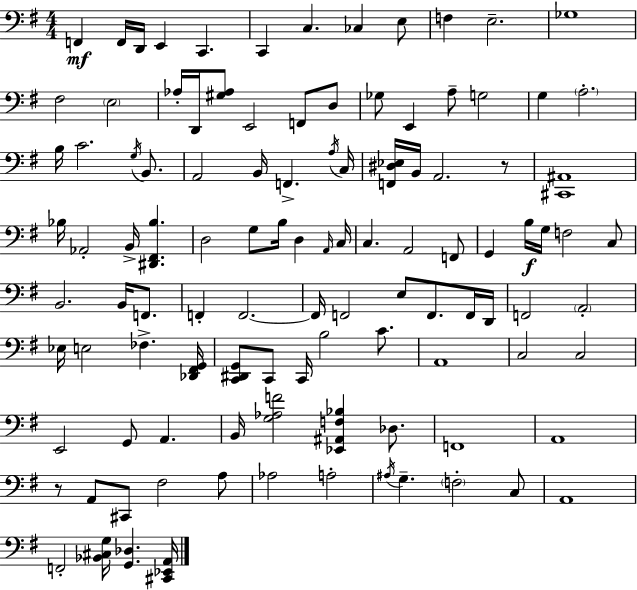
X:1
T:
M:4/4
L:1/8
K:Em clef=bass
!mf!=F,,2 =F,,/2 D,,/2 E,,2 C,,3 | C,,2 C,3 _C,2 E, | =F,2 !tenuto!E,6 | _G,8 |
F,4 E,4 | ._A,/2 D,,/2 [^G,_A,] E,,4 =F,, D, | _G, E,,2 !tenuto!A, =G,4 | G,2 .A,6 |
B,/2 C6 {/G,/2} B,,3/2 | A,,4 B,,/2 !accent!=F,,3 {/A,/2} C,/2 | [=F,,^D,_E,]/2 B,,/2 A,,6 z | [^C,,^A,,]8 |
_B,/2 ._A,,4 !accent!=B,,/2 [^D,,F,,_B,]3 | D,4 G, B,/2 D,2 {A,,/2} C,/2 | C,3 A,,4 =F,, | G,,2 !f!B,/2 G,/2 =F,4 C, |
B,,6 B,,/2 =F,,3/2 | .=F,,2 =F,,6- | =F,,/2 =F,,4 E, =F,,3/2 =F,,/2 D,,/2 | =F,,4 .A,,4 |
_E,/2 =E,4 !accent!_F,3 [_D,,^F,,G,,]/2 | [C,,^D,,G,,] C,, C,,/2 B,4 C3/2 | A,,8 | C,4 C,4 |
E,,4 G,, A,,3 | B,,/2 [G,_A,=F]4 [_E,,^A,,=F,_B,]2 _D,3/2 | =F,,8 | A,,8 |
z A,, ^C,, F,4 A, | _A,4 .=A,4 | {/^A,/2} !tenuto!G,3 .=F,4 C, | A,,8 |
.=F,,4 [_B,,^C,G,]/2 [G,,_D,]3 [^C,,_E,,A,,]/2 |]